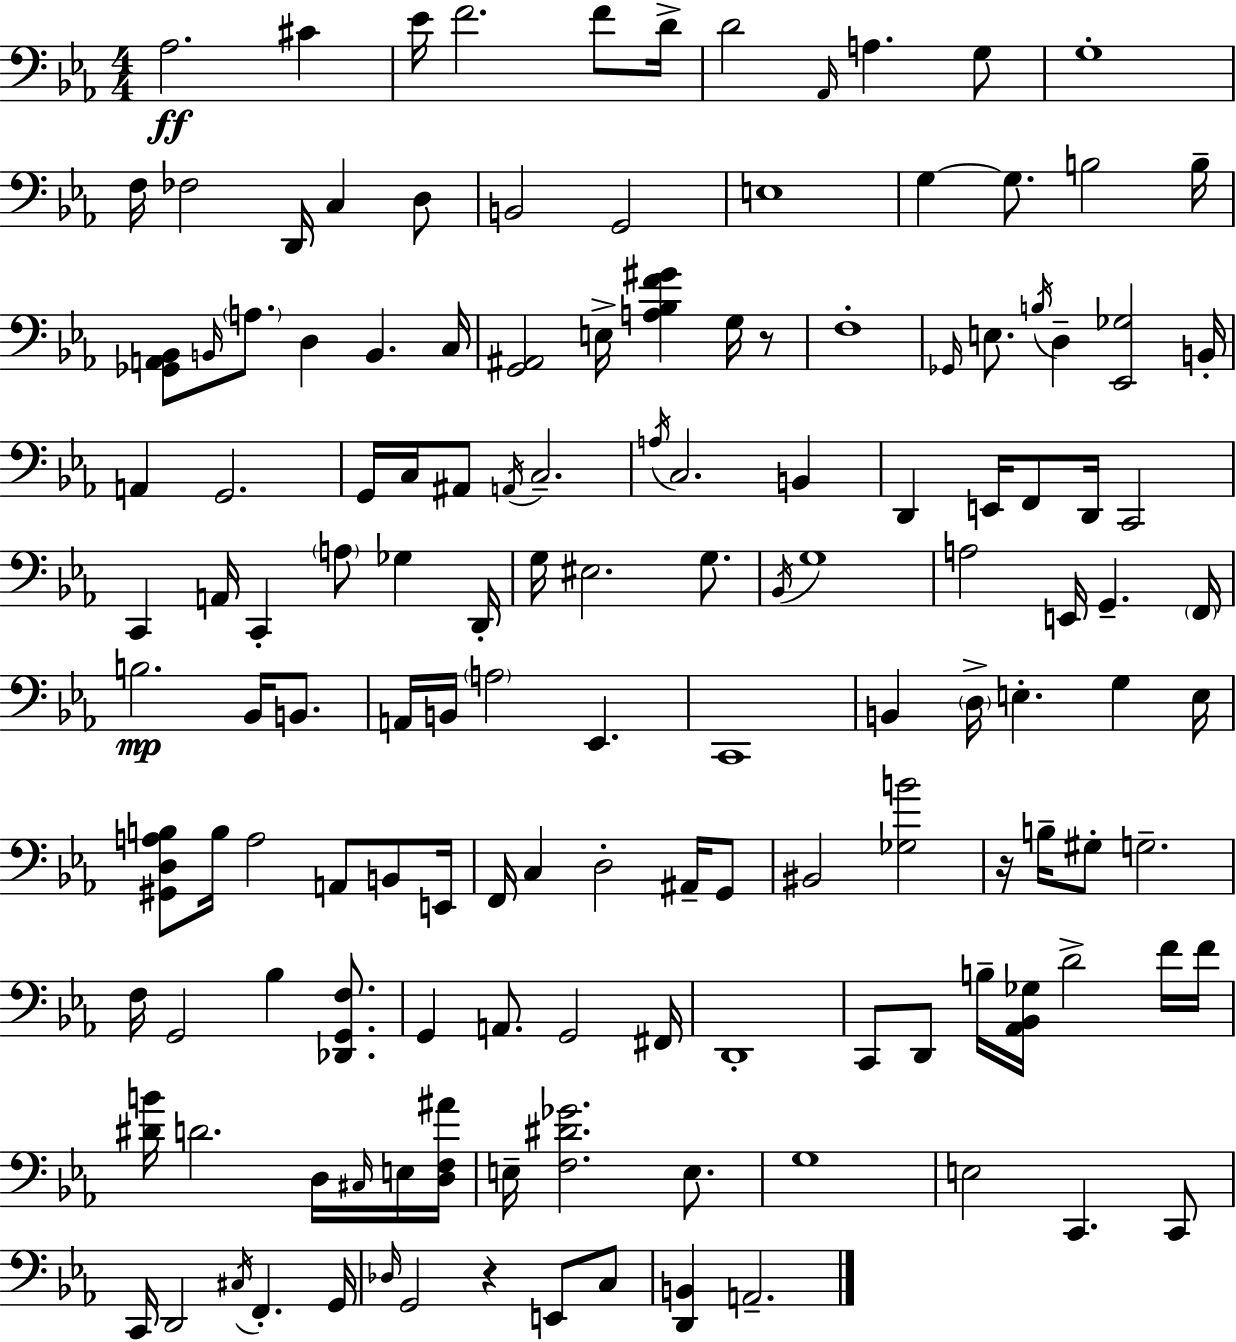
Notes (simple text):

Ab3/h. C#4/q Eb4/s F4/h. F4/e D4/s D4/h {Ab2/s} A3/q. G3/e G3/w F3/s Fb3/h D2/s C3/q D3/e B2/h G2/h E3/w G3/q G3/e. B3/h B3/s [Gb2,A2,Bb2]/e {B2/s} A3/e. D3/q B2/q. C3/s [G2,A#2]/h E3/s [A3,Bb3,F4,G#4]/q G3/s R/e F3/w {Gb2/s} E3/e. {B3/s} D3/q [Eb2,Gb3]/h B2/s A2/q G2/h. G2/s C3/s A#2/e {A2/s} C3/h. {A3/s} C3/h. B2/q D2/q E2/s F2/e D2/s C2/h C2/q A2/s C2/q A3/e Gb3/q D2/s G3/s E#3/h. G3/e. {Bb2/s} G3/w A3/h E2/s G2/q. F2/s B3/h. Bb2/s B2/e. A2/s B2/s A3/h Eb2/q. C2/w B2/q D3/s E3/q. G3/q E3/s [G#2,D3,A3,B3]/e B3/s A3/h A2/e B2/e E2/s F2/s C3/q D3/h A#2/s G2/e B#2/h [Gb3,B4]/h R/s B3/s G#3/e G3/h. F3/s G2/h Bb3/q [Db2,G2,F3]/e. G2/q A2/e. G2/h F#2/s D2/w C2/e D2/e B3/s [Ab2,Bb2,Gb3]/s D4/h F4/s F4/s [D#4,B4]/s D4/h. D3/s {C#3/s} E3/s [D3,F3,A#4]/s E3/s [F3,D#4,Gb4]/h. E3/e. G3/w E3/h C2/q. C2/e C2/s D2/h {C#3/s} F2/q. G2/s {Db3/s} G2/h R/q E2/e C3/e [D2,B2]/q A2/h.